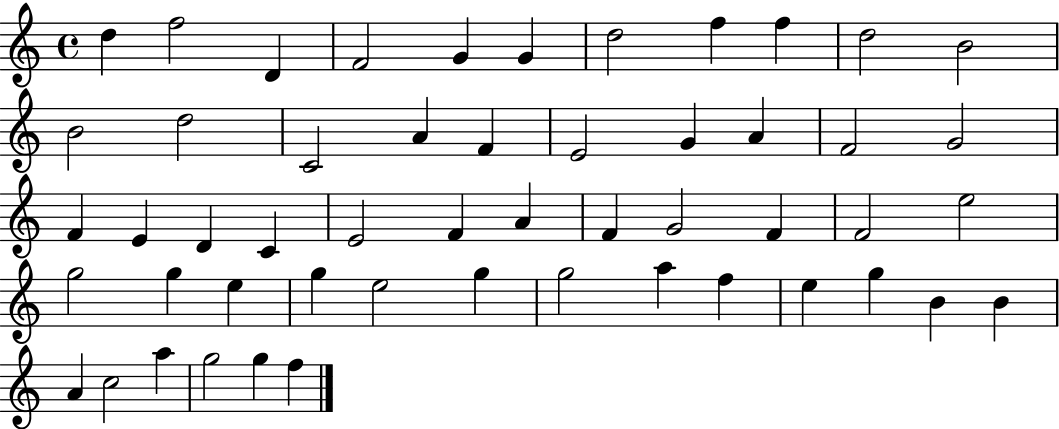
{
  \clef treble
  \time 4/4
  \defaultTimeSignature
  \key c \major
  d''4 f''2 d'4 | f'2 g'4 g'4 | d''2 f''4 f''4 | d''2 b'2 | \break b'2 d''2 | c'2 a'4 f'4 | e'2 g'4 a'4 | f'2 g'2 | \break f'4 e'4 d'4 c'4 | e'2 f'4 a'4 | f'4 g'2 f'4 | f'2 e''2 | \break g''2 g''4 e''4 | g''4 e''2 g''4 | g''2 a''4 f''4 | e''4 g''4 b'4 b'4 | \break a'4 c''2 a''4 | g''2 g''4 f''4 | \bar "|."
}